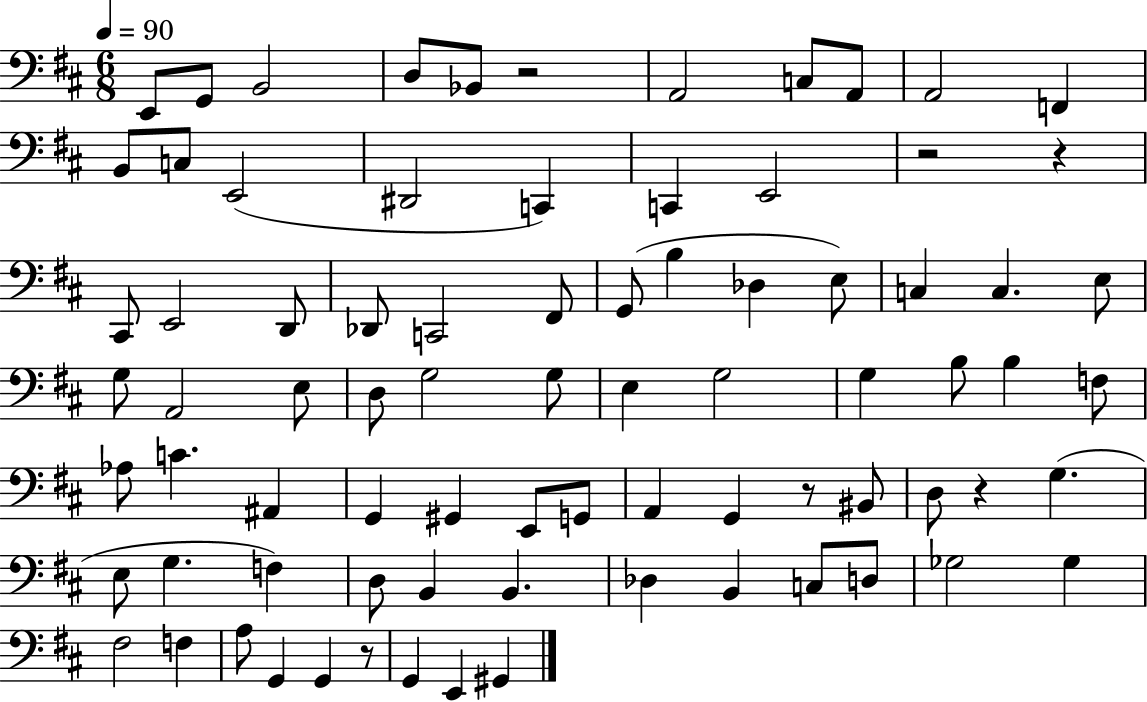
{
  \clef bass
  \numericTimeSignature
  \time 6/8
  \key d \major
  \tempo 4 = 90
  e,8 g,8 b,2 | d8 bes,8 r2 | a,2 c8 a,8 | a,2 f,4 | \break b,8 c8 e,2( | dis,2 c,4) | c,4 e,2 | r2 r4 | \break cis,8 e,2 d,8 | des,8 c,2 fis,8 | g,8( b4 des4 e8) | c4 c4. e8 | \break g8 a,2 e8 | d8 g2 g8 | e4 g2 | g4 b8 b4 f8 | \break aes8 c'4. ais,4 | g,4 gis,4 e,8 g,8 | a,4 g,4 r8 bis,8 | d8 r4 g4.( | \break e8 g4. f4) | d8 b,4 b,4. | des4 b,4 c8 d8 | ges2 ges4 | \break fis2 f4 | a8 g,4 g,4 r8 | g,4 e,4 gis,4 | \bar "|."
}